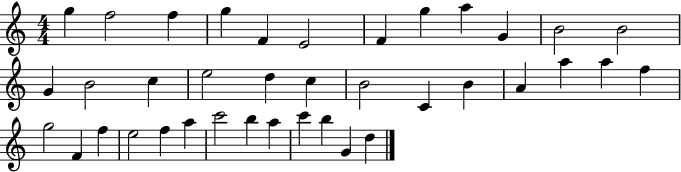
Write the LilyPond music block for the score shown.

{
  \clef treble
  \numericTimeSignature
  \time 4/4
  \key c \major
  g''4 f''2 f''4 | g''4 f'4 e'2 | f'4 g''4 a''4 g'4 | b'2 b'2 | \break g'4 b'2 c''4 | e''2 d''4 c''4 | b'2 c'4 b'4 | a'4 a''4 a''4 f''4 | \break g''2 f'4 f''4 | e''2 f''4 a''4 | c'''2 b''4 a''4 | c'''4 b''4 g'4 d''4 | \break \bar "|."
}